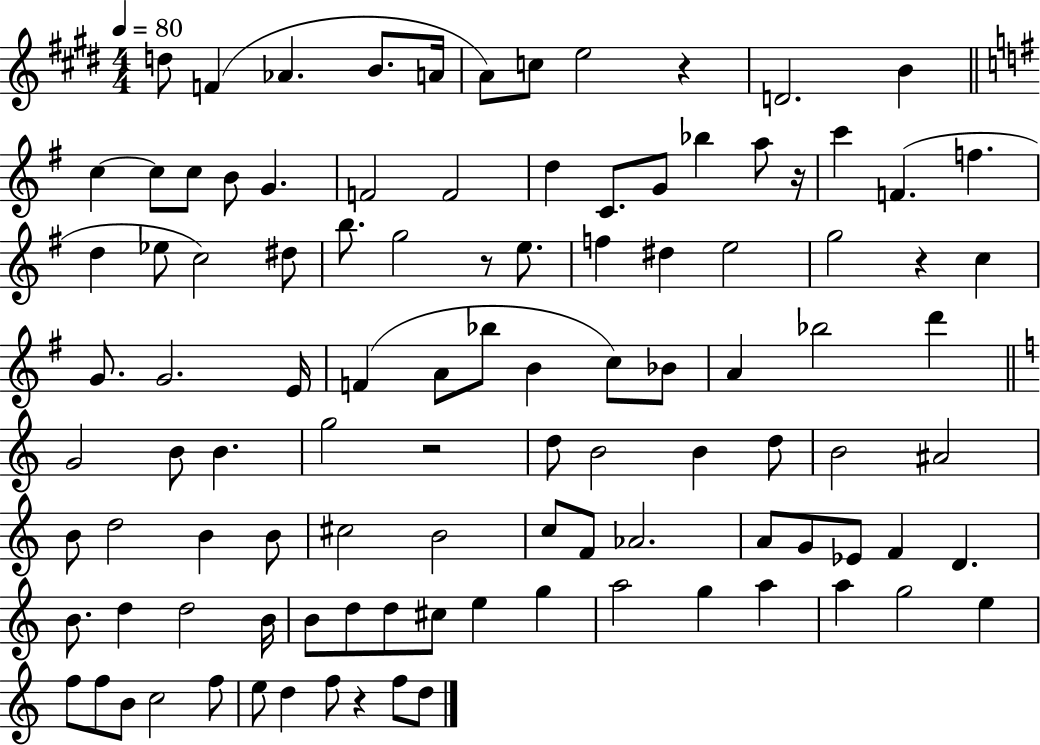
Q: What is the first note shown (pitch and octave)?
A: D5